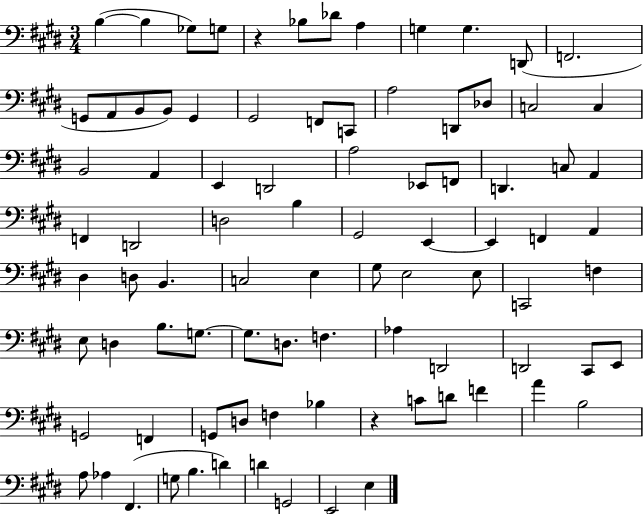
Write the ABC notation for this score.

X:1
T:
M:3/4
L:1/8
K:E clef=bass
(B,2- B,2 _G,) =G, | z2 _B, _D A,2 | =G,2 =G,3 (=D,, | =F,,6 |
=G,, A,, B,, B,,) =G,,2 | G,,4 =F,, =C,, | A,4 =D,, _D, | =C,4 =C,2 |
B,,4 A,,2 | E,,2 =D,,4 | A,4 _E,, =F,, | =D,,3 =C, A,,2 |
=F,,2 =D,,4 | =D,4 B,2 | G,,4 E,,2- | E,,2 =F,,2 A,,2 |
D,2 =D, B,,3 | =C,4 E,2 | G, E,4 E, | =C,,4 =F,2 |
E, =D,2 B,3/2 =G,3/2- | =G,3/2 =D,3/2 =F,3 | _A,2 =D,,4 | =D,,4 C,, E,, |
=G,,4 =F,,2 | =G,, =D, =F,2 _B,2 | z2 =C =D =F2 | A2 B,4 |
A, _A,2 (F,,3 | =G, B,3 =D2) | =D2 =G,,4 | E,,4 E,2 |]